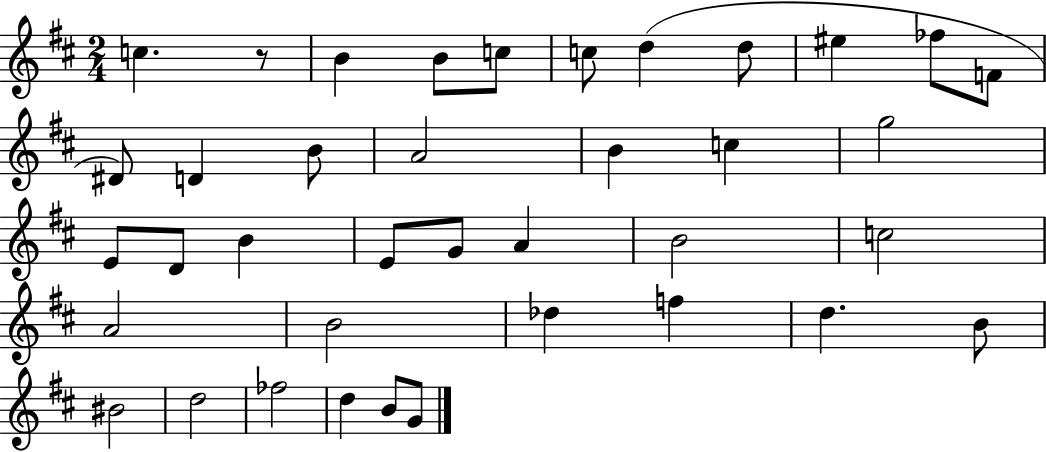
C5/q. R/e B4/q B4/e C5/e C5/e D5/q D5/e E#5/q Fb5/e F4/e D#4/e D4/q B4/e A4/h B4/q C5/q G5/h E4/e D4/e B4/q E4/e G4/e A4/q B4/h C5/h A4/h B4/h Db5/q F5/q D5/q. B4/e B#4/h D5/h Fb5/h D5/q B4/e G4/e